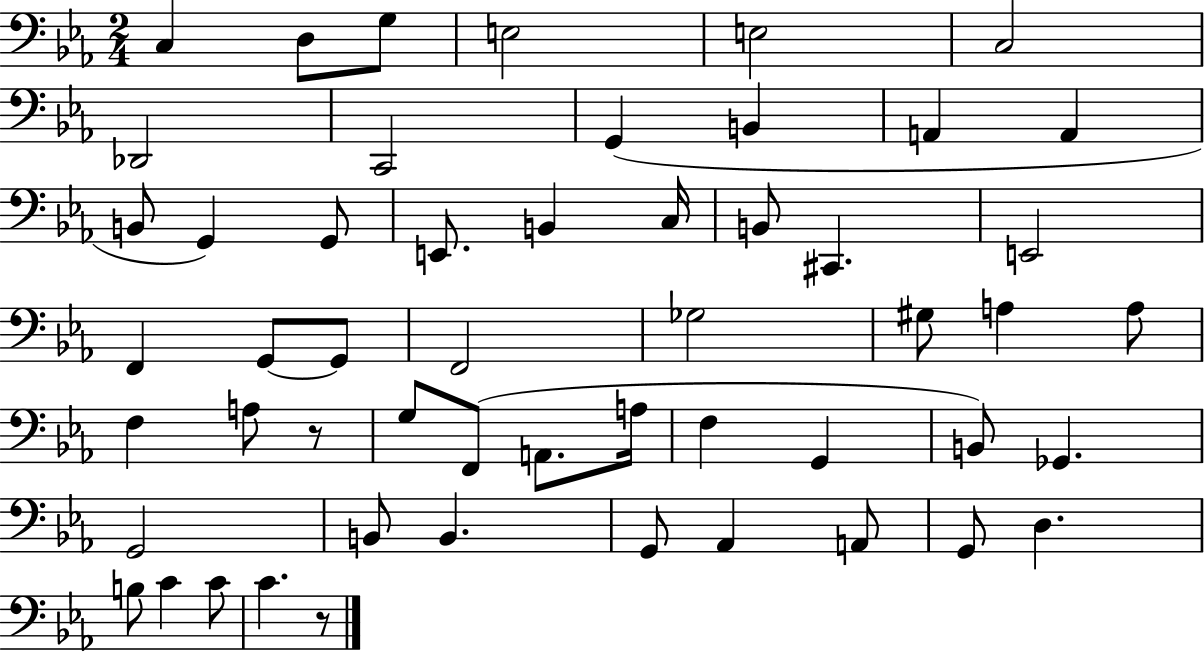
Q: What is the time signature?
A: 2/4